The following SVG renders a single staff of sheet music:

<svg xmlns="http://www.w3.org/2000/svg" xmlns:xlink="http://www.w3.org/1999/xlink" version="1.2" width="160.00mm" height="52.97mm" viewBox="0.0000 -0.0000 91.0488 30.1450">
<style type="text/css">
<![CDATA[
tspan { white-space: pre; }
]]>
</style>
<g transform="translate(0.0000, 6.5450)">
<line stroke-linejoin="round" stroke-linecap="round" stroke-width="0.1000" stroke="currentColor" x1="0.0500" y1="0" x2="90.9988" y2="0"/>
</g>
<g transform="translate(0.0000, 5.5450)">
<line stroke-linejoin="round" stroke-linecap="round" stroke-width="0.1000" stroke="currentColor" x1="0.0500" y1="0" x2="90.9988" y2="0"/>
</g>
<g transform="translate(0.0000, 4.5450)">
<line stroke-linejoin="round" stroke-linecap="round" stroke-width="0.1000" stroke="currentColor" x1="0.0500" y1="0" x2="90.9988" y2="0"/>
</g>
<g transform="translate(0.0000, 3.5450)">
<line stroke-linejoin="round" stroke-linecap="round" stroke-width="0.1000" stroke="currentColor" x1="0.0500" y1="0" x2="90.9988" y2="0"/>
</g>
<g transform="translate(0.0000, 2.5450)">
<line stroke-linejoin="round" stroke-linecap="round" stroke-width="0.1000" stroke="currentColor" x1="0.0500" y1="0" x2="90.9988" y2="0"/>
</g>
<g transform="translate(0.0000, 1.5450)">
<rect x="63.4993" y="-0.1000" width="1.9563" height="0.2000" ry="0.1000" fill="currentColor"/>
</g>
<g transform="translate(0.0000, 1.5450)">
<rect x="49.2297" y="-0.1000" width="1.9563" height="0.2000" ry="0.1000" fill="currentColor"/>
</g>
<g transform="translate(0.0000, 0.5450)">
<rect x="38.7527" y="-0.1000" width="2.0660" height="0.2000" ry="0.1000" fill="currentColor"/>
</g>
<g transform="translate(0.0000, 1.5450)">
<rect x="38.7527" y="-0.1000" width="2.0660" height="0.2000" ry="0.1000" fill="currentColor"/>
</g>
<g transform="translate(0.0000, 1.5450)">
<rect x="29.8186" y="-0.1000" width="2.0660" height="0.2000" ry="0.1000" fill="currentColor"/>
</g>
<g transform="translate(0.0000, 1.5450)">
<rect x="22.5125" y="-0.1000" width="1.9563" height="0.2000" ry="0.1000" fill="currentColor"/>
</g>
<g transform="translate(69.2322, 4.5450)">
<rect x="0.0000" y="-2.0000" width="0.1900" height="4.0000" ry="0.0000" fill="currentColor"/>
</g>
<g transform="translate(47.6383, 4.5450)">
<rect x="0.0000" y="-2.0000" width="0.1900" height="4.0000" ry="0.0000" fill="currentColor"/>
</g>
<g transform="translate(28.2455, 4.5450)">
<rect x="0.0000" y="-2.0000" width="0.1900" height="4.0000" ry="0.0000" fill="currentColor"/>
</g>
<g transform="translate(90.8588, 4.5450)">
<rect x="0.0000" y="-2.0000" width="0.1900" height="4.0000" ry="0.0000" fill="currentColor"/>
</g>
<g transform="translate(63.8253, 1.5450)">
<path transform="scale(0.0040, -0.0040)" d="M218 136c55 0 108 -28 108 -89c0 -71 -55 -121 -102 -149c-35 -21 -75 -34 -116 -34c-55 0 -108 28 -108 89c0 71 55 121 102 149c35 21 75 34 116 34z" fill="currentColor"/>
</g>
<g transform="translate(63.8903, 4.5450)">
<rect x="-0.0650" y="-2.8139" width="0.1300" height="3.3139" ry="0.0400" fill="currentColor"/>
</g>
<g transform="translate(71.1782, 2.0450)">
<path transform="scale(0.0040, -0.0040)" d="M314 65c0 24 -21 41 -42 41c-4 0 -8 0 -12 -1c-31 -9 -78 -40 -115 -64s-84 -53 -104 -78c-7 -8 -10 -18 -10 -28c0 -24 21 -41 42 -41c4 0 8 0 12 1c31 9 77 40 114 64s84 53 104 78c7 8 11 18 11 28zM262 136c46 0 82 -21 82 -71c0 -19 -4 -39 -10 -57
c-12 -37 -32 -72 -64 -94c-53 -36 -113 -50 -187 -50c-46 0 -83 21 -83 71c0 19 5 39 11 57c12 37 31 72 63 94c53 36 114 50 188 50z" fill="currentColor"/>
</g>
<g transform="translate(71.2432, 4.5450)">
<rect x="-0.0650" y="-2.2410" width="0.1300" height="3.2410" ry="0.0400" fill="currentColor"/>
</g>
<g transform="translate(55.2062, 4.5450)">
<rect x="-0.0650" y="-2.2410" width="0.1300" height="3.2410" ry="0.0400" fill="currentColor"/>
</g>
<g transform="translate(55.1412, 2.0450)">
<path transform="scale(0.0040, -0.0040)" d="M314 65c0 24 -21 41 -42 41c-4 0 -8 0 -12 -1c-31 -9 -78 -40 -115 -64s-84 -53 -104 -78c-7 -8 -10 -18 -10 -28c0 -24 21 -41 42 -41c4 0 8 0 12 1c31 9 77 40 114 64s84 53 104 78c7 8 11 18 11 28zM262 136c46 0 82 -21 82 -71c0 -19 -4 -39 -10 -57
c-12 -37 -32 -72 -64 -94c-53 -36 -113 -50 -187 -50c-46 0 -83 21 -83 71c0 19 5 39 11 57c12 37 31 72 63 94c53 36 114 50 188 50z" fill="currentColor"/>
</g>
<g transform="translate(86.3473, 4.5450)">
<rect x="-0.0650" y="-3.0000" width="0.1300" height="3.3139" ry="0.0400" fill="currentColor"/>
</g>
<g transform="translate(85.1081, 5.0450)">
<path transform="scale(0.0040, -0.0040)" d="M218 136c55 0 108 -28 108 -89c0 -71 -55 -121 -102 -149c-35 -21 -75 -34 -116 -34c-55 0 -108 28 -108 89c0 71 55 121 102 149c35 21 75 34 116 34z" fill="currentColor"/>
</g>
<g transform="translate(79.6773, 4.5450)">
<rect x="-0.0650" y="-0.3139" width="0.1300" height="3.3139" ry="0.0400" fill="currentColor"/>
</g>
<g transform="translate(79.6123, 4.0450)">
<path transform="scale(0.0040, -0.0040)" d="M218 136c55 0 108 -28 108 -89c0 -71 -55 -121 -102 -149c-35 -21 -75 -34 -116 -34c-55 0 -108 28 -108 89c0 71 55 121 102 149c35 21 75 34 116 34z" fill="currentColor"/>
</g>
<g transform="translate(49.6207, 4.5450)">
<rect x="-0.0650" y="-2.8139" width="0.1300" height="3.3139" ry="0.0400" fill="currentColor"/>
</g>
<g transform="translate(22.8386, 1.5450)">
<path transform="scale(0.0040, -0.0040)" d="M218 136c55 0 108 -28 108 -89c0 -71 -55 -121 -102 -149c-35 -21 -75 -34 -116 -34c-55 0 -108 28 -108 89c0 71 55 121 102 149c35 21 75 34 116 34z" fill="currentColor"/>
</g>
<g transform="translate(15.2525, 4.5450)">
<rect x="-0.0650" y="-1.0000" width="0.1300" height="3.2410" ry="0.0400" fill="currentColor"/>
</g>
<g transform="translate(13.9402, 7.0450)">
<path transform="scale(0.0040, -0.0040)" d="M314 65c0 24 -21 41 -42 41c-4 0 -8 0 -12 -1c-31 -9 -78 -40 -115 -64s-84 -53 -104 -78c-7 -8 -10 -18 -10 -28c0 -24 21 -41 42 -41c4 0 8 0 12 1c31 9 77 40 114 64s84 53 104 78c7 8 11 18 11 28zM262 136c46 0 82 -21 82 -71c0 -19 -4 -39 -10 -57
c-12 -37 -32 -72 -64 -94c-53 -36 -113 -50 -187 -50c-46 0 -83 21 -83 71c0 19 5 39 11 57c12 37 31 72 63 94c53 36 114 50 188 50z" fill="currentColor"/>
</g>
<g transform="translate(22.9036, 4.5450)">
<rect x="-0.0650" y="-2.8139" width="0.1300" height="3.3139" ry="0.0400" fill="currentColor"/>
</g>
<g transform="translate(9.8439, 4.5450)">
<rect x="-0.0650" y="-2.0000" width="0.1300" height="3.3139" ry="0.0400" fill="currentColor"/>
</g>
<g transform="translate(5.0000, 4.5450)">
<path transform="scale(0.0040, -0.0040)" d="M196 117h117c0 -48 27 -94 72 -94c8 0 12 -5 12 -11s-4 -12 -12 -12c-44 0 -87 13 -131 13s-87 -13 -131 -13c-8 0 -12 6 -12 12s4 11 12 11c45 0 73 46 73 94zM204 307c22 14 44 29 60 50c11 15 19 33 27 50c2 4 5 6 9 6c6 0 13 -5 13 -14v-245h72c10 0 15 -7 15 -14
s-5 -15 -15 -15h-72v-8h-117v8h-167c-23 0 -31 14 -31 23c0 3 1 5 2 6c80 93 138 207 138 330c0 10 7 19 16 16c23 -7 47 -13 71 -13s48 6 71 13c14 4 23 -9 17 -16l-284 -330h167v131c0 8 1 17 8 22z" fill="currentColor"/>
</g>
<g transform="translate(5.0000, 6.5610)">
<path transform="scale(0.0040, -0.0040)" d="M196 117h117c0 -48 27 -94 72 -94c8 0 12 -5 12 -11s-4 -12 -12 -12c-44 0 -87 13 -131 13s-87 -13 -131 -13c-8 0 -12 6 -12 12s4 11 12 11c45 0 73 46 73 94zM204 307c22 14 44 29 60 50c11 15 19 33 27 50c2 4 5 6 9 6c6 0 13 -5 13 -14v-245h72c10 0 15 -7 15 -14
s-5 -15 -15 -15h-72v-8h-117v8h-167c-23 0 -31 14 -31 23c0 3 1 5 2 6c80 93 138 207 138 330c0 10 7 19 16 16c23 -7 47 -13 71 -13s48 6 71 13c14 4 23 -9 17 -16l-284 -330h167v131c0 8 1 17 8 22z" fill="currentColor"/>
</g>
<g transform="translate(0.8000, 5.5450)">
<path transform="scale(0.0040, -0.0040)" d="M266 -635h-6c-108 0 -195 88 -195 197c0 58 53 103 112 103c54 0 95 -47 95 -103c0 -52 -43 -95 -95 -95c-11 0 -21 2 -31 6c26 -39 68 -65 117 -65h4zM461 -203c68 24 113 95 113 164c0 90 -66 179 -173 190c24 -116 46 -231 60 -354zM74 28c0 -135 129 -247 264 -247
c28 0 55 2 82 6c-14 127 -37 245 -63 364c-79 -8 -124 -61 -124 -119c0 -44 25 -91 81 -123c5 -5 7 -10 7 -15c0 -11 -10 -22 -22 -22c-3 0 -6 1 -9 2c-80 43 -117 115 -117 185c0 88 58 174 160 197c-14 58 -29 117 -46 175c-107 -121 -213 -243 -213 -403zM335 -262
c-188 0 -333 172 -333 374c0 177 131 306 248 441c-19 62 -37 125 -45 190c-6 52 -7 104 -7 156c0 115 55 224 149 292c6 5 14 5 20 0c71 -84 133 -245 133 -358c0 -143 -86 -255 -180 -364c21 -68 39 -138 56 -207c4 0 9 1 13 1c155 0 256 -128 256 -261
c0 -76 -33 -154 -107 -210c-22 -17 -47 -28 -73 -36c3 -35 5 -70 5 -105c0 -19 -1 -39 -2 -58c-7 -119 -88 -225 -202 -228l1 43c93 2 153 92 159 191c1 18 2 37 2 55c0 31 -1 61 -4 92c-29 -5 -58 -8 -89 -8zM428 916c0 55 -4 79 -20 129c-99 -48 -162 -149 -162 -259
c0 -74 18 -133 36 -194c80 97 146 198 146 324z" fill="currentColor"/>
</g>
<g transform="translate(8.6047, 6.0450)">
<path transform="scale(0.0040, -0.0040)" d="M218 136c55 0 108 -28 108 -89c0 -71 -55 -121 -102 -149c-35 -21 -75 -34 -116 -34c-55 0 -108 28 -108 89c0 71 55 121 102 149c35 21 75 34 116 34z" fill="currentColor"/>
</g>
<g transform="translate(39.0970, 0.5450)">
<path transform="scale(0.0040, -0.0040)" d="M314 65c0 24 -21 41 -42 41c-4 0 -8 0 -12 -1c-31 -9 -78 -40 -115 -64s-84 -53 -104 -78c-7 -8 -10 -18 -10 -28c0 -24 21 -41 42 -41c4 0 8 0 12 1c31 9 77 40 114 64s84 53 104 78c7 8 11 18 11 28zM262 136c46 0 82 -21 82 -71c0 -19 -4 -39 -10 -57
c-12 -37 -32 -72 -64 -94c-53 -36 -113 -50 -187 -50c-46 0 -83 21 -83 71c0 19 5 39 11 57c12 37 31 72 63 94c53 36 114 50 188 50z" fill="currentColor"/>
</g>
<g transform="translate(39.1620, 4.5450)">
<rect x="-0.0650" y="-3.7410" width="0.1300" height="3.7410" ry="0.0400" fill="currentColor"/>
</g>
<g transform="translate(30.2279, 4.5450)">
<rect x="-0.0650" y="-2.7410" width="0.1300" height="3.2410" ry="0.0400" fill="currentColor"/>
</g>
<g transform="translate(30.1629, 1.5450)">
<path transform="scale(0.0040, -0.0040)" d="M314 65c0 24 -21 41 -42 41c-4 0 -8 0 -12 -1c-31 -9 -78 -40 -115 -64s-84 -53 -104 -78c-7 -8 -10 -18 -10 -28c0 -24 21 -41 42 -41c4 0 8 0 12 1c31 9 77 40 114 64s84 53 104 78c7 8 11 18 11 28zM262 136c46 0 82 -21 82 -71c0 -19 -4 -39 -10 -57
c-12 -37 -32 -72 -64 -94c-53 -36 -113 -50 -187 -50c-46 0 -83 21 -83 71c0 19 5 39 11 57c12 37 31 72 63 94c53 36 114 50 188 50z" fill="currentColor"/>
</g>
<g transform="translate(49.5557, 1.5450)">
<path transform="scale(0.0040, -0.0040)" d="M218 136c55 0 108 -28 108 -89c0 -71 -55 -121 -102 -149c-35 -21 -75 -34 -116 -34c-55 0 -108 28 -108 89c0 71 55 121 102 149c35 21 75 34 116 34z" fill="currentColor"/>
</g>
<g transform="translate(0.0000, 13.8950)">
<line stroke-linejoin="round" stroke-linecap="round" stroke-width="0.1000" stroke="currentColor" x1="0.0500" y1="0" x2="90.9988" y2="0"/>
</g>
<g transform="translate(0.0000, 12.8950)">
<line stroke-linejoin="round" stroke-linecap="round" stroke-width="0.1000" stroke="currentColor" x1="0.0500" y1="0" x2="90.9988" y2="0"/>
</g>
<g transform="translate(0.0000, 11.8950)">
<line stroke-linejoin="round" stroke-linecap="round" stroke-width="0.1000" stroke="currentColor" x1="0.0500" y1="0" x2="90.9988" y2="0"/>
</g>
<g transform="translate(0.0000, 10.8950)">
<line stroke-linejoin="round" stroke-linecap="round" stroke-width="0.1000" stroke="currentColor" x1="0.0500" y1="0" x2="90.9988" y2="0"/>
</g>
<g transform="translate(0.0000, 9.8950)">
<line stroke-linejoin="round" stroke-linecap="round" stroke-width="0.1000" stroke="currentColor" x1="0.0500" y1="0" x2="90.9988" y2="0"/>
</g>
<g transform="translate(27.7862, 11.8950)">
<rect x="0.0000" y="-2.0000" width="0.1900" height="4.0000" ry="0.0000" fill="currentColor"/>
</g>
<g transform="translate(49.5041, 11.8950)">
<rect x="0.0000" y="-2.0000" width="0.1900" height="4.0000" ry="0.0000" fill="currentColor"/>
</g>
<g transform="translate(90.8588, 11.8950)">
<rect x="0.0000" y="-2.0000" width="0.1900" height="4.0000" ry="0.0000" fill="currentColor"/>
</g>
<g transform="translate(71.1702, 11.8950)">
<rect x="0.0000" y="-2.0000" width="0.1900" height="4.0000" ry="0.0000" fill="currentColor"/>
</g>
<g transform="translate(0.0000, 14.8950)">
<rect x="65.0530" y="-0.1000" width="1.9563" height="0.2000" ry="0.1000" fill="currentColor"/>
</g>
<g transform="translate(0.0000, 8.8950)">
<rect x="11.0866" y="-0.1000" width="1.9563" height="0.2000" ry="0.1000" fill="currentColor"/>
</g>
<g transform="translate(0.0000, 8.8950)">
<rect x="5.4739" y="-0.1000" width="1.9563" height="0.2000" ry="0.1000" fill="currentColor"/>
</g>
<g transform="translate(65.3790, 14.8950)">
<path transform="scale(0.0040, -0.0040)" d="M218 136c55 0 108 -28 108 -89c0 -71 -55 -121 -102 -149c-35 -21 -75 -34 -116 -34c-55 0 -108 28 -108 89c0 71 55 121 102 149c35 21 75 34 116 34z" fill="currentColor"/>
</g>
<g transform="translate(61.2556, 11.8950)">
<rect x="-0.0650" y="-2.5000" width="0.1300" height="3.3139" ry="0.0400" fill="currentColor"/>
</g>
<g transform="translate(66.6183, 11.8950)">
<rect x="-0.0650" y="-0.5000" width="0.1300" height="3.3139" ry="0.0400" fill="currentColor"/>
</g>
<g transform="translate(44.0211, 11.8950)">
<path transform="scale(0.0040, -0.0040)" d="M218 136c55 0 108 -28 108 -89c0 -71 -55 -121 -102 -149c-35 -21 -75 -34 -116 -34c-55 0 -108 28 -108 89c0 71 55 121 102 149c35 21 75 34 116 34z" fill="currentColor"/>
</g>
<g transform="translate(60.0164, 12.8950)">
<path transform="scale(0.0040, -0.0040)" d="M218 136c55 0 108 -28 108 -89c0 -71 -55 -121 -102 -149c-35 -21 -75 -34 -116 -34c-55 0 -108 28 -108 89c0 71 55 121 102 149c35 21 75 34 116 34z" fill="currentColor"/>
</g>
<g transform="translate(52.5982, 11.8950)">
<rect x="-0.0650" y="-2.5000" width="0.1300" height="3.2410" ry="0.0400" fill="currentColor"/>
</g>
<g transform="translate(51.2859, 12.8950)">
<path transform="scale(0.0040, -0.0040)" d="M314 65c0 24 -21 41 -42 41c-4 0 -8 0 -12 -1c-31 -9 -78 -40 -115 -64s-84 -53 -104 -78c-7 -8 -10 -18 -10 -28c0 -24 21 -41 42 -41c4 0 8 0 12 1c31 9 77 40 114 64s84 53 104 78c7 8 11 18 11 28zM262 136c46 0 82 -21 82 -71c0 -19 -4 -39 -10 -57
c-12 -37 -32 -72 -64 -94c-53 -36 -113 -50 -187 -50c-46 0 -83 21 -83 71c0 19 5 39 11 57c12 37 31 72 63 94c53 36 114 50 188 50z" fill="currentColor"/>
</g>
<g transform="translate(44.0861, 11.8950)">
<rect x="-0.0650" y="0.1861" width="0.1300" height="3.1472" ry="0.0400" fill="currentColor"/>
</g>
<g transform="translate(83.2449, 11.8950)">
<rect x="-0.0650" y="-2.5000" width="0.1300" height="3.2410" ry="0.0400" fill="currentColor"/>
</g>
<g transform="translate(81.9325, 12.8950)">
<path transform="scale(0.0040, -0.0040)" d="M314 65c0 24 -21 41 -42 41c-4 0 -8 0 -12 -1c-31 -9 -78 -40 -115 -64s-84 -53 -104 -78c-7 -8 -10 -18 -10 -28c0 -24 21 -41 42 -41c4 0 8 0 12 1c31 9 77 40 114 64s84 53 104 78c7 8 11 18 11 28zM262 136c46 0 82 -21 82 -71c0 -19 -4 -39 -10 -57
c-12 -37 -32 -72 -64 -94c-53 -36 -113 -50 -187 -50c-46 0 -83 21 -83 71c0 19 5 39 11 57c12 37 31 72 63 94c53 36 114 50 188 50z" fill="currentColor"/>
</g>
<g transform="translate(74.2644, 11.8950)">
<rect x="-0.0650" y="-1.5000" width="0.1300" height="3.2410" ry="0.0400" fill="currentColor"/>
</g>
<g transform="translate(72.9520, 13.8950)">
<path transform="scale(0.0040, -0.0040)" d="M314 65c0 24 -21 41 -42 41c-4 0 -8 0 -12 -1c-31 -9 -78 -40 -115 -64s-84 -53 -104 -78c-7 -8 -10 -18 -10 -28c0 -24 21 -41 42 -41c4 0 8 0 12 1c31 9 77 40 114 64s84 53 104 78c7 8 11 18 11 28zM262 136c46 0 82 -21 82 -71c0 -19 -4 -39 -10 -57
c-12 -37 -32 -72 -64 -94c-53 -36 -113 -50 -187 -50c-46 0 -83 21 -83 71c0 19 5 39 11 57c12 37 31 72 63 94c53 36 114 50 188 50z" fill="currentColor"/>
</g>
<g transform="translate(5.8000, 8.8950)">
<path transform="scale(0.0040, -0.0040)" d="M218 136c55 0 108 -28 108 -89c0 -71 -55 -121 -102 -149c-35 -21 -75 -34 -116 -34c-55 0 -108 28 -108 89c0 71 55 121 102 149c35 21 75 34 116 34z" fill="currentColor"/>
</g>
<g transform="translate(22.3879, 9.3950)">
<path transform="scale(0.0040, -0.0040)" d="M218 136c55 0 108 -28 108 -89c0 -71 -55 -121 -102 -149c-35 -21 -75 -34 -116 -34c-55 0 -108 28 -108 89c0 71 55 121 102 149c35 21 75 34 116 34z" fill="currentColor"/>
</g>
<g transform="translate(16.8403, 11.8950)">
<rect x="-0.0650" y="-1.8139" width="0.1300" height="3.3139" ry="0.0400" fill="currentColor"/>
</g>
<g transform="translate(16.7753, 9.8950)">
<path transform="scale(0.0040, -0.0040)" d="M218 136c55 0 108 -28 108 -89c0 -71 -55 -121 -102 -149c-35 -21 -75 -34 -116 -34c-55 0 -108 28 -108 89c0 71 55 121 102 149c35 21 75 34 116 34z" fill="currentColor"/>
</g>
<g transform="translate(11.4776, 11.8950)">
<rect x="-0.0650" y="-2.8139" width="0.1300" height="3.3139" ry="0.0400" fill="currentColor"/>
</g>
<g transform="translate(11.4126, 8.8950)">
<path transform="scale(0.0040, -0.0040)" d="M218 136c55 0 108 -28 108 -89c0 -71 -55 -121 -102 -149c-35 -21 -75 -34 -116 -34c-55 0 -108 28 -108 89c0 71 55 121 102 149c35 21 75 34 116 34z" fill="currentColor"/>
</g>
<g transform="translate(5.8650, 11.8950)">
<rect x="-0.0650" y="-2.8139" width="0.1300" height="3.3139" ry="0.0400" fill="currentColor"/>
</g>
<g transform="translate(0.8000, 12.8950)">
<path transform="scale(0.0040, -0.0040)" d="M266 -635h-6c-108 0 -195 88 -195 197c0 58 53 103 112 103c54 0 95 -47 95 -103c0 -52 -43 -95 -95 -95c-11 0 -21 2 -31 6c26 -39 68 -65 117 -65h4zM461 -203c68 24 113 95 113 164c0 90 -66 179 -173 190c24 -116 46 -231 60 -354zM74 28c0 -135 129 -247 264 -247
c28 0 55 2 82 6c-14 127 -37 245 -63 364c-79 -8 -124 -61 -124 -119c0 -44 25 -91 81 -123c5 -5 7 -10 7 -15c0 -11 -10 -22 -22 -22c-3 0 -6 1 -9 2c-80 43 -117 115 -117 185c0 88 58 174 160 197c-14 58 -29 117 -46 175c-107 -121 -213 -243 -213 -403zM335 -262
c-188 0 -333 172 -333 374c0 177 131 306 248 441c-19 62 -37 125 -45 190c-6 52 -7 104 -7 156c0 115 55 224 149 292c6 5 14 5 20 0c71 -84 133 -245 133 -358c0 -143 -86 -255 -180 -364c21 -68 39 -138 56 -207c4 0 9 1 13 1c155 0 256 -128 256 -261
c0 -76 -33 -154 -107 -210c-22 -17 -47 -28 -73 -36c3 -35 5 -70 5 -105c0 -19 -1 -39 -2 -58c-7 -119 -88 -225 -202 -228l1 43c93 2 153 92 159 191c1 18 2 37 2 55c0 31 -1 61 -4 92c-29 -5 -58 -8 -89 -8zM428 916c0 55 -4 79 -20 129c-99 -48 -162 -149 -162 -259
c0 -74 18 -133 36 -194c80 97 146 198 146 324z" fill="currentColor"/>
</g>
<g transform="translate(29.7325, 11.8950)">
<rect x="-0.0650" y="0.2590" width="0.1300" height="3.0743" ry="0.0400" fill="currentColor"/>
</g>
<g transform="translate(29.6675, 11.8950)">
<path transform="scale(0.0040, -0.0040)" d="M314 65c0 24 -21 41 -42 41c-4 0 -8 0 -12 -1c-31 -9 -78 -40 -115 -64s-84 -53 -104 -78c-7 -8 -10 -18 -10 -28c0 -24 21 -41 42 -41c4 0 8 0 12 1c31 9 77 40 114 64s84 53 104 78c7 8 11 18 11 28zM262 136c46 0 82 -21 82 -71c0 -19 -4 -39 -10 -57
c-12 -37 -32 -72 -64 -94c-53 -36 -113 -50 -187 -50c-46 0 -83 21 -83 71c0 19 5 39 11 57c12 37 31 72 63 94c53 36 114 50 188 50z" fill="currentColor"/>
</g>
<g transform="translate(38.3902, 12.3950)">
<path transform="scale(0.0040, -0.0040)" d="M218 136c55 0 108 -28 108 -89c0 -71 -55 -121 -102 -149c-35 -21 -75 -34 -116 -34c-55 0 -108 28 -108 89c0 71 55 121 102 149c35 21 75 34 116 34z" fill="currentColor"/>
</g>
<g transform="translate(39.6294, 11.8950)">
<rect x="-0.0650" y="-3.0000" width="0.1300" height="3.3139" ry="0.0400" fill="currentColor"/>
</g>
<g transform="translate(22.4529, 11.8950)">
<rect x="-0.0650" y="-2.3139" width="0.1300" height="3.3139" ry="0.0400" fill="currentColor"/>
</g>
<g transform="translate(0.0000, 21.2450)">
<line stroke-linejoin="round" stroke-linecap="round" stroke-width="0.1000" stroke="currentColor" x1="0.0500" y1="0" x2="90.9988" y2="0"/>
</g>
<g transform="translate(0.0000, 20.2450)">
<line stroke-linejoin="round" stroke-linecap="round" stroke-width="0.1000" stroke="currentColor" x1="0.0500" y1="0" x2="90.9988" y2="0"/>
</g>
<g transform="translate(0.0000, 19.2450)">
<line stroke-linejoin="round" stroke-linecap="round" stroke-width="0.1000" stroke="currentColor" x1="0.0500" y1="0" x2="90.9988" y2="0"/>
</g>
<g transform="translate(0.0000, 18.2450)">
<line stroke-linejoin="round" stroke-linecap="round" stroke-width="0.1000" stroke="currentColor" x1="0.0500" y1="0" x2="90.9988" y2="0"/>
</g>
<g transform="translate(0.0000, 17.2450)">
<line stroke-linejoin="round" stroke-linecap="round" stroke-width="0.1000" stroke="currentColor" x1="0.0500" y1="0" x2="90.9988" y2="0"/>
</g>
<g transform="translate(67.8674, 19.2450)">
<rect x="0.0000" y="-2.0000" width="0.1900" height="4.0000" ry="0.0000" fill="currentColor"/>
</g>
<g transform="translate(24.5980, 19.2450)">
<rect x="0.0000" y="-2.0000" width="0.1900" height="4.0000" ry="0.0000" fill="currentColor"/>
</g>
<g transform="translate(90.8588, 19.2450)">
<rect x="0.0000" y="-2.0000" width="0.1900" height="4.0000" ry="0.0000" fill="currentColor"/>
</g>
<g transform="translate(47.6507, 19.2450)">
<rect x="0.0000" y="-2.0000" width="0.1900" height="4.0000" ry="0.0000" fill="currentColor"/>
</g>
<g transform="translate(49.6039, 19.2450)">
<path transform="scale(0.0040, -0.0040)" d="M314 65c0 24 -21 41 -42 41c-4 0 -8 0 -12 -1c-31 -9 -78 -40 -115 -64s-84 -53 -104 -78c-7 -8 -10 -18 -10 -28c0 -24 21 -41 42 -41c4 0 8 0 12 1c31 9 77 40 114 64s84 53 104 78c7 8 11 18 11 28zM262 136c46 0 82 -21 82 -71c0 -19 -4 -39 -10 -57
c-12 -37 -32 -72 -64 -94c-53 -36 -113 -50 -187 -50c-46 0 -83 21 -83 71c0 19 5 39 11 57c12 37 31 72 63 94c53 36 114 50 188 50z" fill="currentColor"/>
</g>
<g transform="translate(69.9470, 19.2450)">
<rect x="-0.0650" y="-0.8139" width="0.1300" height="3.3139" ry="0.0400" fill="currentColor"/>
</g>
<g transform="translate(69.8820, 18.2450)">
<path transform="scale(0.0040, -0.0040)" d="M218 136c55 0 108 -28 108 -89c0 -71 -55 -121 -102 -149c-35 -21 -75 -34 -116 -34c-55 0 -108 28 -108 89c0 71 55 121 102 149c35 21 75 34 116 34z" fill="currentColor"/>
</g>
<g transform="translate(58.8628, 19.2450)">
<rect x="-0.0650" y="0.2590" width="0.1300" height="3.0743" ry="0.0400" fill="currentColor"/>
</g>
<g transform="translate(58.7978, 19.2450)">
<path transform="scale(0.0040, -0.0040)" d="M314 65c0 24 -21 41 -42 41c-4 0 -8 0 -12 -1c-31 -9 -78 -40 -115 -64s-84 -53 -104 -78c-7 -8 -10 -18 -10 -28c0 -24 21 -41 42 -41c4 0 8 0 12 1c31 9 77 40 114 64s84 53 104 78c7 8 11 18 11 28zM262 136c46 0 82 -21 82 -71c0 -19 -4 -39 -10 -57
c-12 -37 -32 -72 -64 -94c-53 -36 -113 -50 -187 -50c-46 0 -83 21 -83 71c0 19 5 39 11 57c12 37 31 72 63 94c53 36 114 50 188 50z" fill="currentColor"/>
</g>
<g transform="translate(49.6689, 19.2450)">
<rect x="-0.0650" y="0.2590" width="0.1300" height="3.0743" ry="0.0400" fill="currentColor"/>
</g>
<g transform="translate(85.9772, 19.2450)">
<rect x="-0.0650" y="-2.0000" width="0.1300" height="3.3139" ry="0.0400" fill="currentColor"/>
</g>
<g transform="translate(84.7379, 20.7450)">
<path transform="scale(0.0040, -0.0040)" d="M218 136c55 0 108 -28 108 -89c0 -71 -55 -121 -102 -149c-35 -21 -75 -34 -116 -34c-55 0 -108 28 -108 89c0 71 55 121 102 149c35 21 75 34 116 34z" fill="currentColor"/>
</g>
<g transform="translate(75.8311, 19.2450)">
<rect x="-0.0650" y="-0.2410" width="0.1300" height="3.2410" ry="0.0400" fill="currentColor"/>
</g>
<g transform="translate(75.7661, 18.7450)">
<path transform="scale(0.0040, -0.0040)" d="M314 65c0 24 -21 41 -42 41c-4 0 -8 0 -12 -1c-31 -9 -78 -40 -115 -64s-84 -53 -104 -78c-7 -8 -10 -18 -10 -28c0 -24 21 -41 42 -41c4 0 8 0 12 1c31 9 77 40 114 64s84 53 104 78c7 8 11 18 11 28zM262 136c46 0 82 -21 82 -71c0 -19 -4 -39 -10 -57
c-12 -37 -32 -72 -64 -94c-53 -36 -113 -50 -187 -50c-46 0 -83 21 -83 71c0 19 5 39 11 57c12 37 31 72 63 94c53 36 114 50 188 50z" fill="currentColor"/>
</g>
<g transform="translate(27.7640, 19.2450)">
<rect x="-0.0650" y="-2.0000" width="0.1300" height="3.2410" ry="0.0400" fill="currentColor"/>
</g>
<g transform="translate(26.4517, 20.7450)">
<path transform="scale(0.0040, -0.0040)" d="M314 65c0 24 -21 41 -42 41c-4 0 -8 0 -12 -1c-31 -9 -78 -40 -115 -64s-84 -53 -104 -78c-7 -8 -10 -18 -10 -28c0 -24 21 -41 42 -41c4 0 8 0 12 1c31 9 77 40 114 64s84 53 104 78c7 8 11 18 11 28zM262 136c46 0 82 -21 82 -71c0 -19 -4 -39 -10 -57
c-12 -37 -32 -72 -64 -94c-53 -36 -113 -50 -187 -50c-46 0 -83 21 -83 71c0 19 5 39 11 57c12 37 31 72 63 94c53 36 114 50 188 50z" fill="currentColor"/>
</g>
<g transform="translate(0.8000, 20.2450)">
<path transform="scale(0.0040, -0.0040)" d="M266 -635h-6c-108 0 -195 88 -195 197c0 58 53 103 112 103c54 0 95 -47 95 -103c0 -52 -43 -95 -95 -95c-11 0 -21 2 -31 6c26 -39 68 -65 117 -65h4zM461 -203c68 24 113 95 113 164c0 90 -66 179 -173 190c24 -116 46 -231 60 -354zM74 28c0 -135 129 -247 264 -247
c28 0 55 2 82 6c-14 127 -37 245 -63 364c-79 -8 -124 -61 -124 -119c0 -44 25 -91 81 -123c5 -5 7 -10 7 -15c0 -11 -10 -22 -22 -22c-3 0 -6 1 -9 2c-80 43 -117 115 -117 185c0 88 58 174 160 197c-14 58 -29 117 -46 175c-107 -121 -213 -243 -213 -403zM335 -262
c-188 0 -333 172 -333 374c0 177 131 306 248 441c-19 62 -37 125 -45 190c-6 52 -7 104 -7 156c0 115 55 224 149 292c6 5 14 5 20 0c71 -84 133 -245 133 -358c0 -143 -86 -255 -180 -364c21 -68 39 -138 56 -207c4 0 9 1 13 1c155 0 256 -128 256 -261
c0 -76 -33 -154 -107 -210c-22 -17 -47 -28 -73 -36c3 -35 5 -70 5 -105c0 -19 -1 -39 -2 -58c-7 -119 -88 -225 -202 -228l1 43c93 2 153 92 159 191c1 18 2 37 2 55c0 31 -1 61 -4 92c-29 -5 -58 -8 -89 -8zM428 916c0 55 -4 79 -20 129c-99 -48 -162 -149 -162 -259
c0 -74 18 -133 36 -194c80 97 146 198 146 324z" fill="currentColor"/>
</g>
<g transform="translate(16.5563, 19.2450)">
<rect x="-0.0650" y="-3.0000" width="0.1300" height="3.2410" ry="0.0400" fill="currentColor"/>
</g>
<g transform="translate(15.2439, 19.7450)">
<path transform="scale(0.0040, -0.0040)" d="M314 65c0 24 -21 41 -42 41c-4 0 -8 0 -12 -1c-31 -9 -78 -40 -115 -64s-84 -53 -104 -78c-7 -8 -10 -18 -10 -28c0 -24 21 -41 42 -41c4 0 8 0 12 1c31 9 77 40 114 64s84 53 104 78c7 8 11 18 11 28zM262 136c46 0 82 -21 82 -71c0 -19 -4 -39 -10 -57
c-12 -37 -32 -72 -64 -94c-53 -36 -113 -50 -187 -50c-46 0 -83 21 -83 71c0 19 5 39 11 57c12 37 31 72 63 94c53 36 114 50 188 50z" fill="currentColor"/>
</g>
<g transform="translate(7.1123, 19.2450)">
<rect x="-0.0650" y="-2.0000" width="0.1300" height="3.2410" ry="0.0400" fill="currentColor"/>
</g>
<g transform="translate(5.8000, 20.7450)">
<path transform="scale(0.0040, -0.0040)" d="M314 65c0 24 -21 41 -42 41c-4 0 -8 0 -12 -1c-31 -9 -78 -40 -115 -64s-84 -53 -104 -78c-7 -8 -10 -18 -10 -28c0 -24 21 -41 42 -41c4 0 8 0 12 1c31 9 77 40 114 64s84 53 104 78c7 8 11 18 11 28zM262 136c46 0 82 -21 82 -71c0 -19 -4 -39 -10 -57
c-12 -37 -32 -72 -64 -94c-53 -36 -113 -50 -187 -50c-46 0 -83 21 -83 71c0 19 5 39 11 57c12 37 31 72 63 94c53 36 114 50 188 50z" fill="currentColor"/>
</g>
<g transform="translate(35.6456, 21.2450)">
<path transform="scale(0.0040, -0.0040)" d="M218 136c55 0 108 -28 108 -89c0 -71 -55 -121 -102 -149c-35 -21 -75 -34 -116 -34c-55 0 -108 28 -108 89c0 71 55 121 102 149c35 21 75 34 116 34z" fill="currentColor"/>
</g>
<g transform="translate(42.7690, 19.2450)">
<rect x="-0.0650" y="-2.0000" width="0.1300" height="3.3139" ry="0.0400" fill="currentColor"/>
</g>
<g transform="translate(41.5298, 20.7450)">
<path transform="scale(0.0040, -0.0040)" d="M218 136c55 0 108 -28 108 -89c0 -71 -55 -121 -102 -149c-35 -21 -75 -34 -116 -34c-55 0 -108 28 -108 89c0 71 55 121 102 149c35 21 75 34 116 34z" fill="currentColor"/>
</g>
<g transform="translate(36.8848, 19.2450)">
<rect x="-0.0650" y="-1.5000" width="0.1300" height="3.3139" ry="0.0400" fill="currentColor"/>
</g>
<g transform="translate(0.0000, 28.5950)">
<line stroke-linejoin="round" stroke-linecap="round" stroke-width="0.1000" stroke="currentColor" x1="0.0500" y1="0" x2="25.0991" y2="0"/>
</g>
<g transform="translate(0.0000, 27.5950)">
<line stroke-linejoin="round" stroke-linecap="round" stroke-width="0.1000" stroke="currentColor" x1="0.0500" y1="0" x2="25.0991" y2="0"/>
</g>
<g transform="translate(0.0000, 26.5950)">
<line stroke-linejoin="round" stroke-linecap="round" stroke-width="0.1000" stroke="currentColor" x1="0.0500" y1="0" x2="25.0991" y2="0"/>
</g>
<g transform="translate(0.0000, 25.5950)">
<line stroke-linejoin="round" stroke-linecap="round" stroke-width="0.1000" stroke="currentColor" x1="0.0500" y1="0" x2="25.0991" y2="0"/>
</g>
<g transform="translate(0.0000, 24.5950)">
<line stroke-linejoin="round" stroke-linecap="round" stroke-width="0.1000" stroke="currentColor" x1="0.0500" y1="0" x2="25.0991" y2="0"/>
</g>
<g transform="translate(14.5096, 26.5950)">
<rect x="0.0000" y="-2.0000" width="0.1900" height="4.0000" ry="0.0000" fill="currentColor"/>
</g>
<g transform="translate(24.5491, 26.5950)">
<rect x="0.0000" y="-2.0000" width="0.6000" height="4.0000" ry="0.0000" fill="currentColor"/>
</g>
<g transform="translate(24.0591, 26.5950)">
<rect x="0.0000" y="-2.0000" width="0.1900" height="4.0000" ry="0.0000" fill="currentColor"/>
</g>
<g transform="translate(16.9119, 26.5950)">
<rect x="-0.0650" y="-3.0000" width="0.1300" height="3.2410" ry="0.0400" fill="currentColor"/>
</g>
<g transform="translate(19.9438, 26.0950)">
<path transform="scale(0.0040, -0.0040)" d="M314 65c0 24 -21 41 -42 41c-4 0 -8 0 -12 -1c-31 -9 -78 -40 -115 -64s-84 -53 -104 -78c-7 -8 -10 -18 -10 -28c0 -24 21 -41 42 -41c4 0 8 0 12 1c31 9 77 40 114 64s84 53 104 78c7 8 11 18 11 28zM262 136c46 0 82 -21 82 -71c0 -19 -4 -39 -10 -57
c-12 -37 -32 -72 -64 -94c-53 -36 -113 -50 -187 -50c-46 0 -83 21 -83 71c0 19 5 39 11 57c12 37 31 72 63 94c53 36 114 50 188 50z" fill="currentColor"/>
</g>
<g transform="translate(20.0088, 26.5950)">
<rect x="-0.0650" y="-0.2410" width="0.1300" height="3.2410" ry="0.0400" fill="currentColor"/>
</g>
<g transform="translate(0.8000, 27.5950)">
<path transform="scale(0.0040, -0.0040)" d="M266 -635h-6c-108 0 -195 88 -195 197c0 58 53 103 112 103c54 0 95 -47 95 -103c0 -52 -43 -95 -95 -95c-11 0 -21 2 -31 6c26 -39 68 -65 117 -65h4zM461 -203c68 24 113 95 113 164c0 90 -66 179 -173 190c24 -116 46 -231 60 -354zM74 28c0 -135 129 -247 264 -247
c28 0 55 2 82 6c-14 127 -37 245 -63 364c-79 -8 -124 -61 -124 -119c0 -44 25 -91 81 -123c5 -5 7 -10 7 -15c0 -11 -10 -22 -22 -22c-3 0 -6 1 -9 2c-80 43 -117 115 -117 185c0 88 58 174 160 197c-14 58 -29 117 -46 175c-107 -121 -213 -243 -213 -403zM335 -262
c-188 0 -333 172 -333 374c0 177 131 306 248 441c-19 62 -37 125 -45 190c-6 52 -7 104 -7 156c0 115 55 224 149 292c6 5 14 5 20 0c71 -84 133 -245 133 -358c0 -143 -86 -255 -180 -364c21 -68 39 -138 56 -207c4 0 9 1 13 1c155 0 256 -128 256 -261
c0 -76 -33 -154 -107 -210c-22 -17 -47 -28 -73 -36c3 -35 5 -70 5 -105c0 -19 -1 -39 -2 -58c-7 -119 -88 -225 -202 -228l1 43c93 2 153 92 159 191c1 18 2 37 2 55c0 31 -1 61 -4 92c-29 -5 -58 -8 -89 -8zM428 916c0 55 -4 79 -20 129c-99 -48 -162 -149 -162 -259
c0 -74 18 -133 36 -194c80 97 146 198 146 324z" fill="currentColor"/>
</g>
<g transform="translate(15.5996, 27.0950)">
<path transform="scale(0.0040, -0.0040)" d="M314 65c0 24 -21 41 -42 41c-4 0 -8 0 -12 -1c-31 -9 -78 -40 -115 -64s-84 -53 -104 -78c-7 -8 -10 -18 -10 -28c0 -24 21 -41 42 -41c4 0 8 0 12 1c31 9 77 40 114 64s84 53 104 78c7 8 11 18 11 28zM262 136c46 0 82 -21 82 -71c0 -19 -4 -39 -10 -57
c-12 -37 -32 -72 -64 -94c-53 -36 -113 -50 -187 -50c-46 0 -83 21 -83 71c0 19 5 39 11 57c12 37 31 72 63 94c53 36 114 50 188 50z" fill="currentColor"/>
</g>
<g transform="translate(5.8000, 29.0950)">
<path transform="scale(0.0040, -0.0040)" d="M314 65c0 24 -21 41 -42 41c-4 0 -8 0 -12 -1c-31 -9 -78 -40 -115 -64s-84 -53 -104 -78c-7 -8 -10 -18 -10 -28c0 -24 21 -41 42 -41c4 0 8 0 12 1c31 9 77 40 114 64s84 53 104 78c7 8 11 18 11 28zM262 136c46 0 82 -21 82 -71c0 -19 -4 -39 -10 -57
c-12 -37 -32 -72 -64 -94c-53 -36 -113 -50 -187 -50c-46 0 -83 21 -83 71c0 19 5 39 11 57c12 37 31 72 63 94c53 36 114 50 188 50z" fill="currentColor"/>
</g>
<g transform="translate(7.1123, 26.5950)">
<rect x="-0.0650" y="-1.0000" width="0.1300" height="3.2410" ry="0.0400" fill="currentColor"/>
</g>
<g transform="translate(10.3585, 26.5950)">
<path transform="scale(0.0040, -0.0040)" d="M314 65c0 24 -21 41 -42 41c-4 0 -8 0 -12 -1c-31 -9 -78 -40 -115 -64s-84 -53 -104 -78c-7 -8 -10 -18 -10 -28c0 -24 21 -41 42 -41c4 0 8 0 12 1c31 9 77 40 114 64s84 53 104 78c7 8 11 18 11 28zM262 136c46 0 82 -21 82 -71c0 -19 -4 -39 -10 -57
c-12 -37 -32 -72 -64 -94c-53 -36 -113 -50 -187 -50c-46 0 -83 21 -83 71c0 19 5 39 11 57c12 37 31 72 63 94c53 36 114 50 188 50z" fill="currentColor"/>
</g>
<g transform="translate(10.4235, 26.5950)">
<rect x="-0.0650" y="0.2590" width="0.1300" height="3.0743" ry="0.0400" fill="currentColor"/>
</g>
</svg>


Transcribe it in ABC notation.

X:1
T:
M:4/4
L:1/8
K:C
F2 D4 a2 | a4 c'4 | a2 g4 a2 | g4 c2 A2 |
a2 a2 f2 g2 | B4 A2 B2 | G4 G2 C2 | E4 G4 |
F4 A4 | F4 E2 F2 | B4 B4 | d2 c4 F2 |
D4 B4 | A4 c4 |]